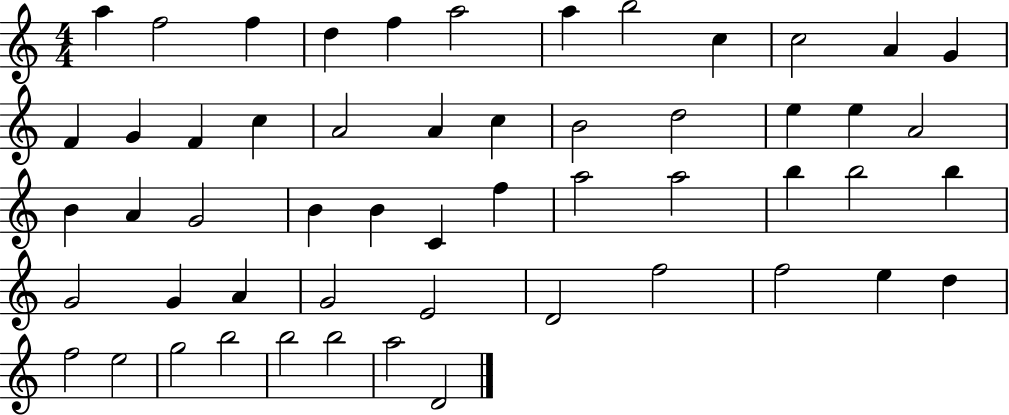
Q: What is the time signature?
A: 4/4